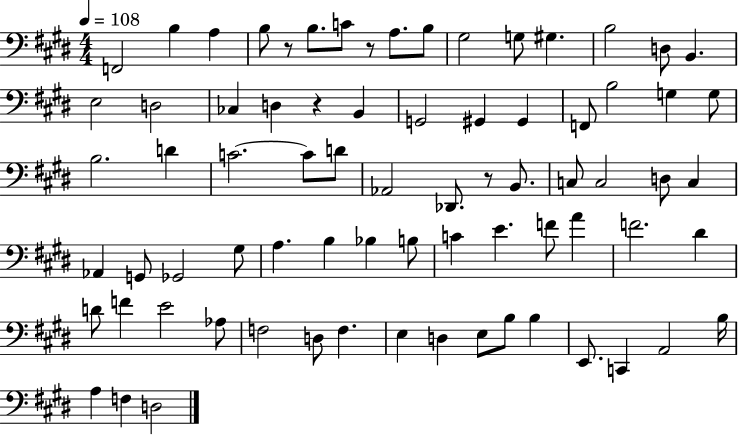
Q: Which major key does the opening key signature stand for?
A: E major